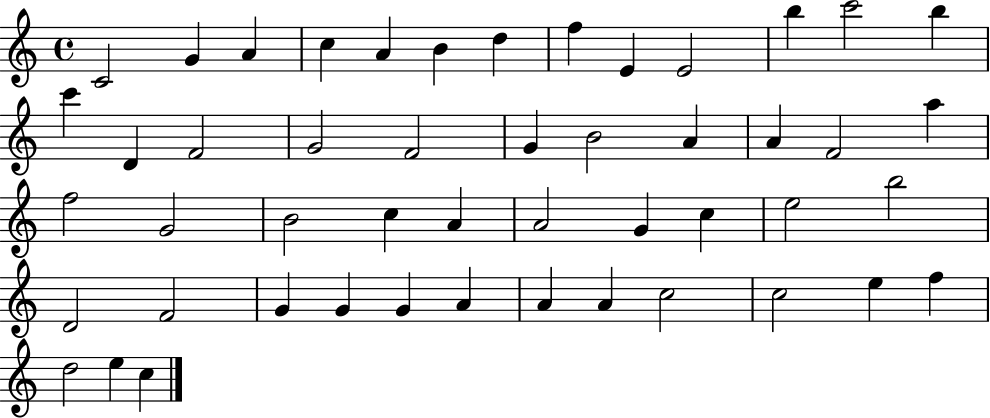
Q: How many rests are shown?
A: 0